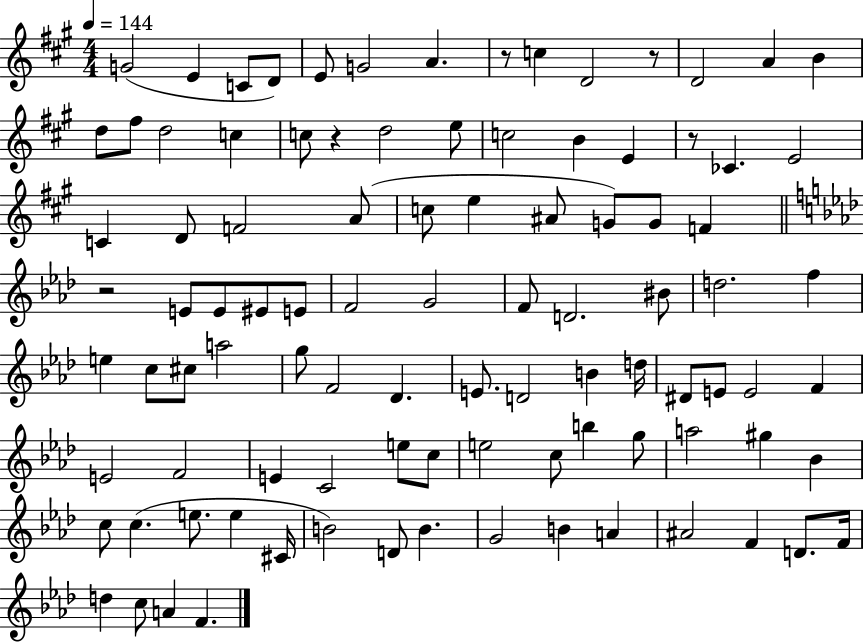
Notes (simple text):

G4/h E4/q C4/e D4/e E4/e G4/h A4/q. R/e C5/q D4/h R/e D4/h A4/q B4/q D5/e F#5/e D5/h C5/q C5/e R/q D5/h E5/e C5/h B4/q E4/q R/e Cb4/q. E4/h C4/q D4/e F4/h A4/e C5/e E5/q A#4/e G4/e G4/e F4/q R/h E4/e E4/e E#4/e E4/e F4/h G4/h F4/e D4/h. B#4/e D5/h. F5/q E5/q C5/e C#5/e A5/h G5/e F4/h Db4/q. E4/e. D4/h B4/q D5/s D#4/e E4/e E4/h F4/q E4/h F4/h E4/q C4/h E5/e C5/e E5/h C5/e B5/q G5/e A5/h G#5/q Bb4/q C5/e C5/q. E5/e. E5/q C#4/s B4/h D4/e B4/q. G4/h B4/q A4/q A#4/h F4/q D4/e. F4/s D5/q C5/e A4/q F4/q.